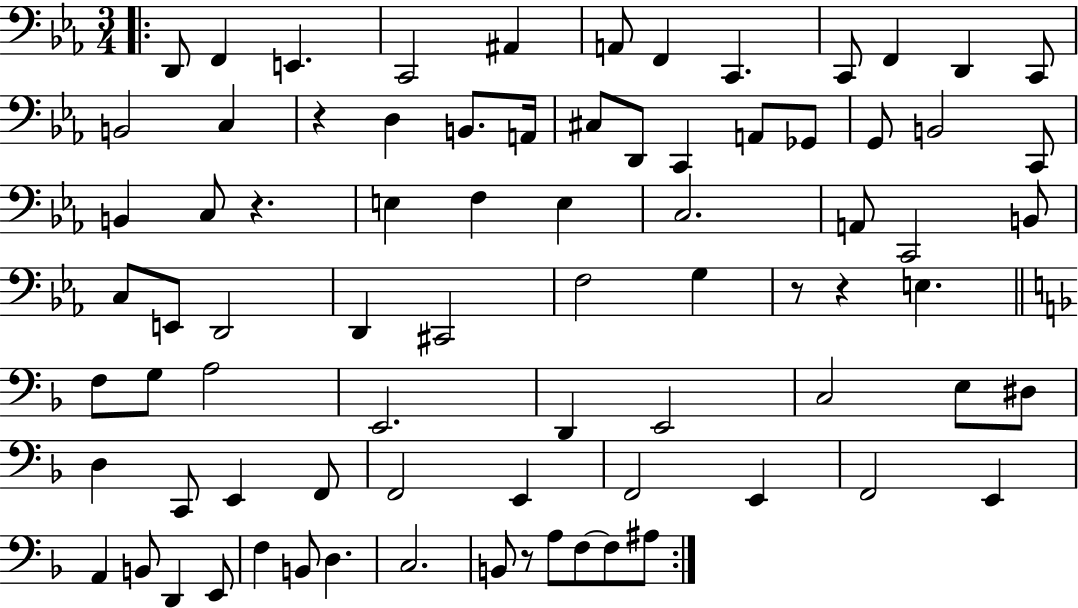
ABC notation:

X:1
T:
M:3/4
L:1/8
K:Eb clef=bass
|: D,, F,,2 =E,,3 | C,,4 ^A,,2 | =A,, F,,2 C,,3 | C,, F,,2 D,,2 C,, |
=B,,4 C,2 | z2 D,2 =B,,3/2 =A,,/2 | ^C, D,, =C,,2 =A,, _G,, | G,, =B,,4 C,, |
=B,,2 C, z3 | =E,2 F,2 =E,2 | C,6 | =A,, C,,4 =B,, |
C, =E,, D,,4 | D,,2 ^C,,4 | F,4 G,2 | z z2 =E,3 ||
K:F clef=bass
F, G, A,4 | E,,6 | D,,2 E,,4 | C,4 E, ^D, |
D,2 C,, E,,2 F,, | F,,4 E,,2 | F,,4 E,,2 | F,,4 E,,2 |
A,,2 =B,, D,,2 E,, | F,2 =B,, D,3 | C,6 | =B,, z A, F,- F, ^A, :|